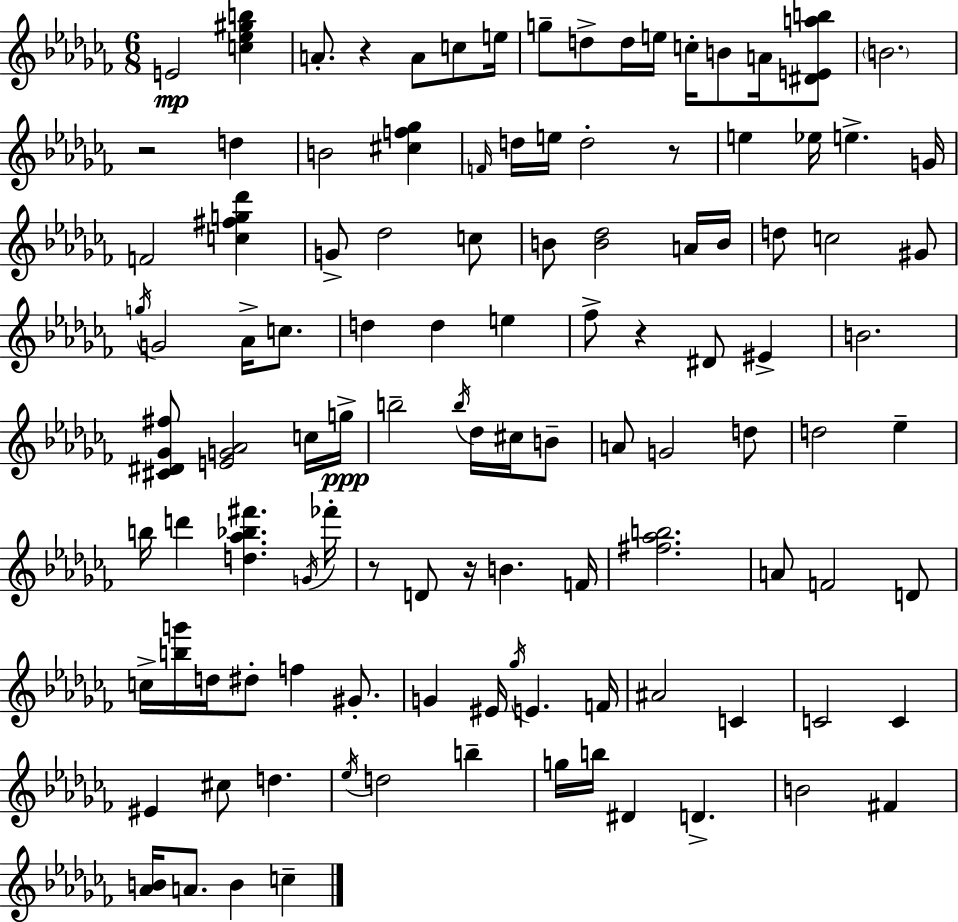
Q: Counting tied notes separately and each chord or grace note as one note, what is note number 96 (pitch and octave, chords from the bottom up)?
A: B5